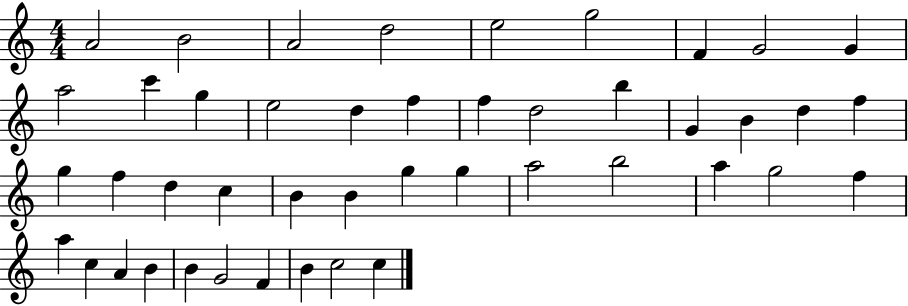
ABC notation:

X:1
T:
M:4/4
L:1/8
K:C
A4 B4 | A4 d4 | e4 g4 | F2 G4 G2 |
a4 c'2 g2 | e4 d2 f2 | f2 d4 b2 | G2 B2 d2 f2 |
g2 f2 d2 c2 | B2 B2 g2 g2 | a4 b4 | a2 g4 f2 |
a2 c2 A2 B2 | B2 G4 F2 | B2 c4 c2 |]